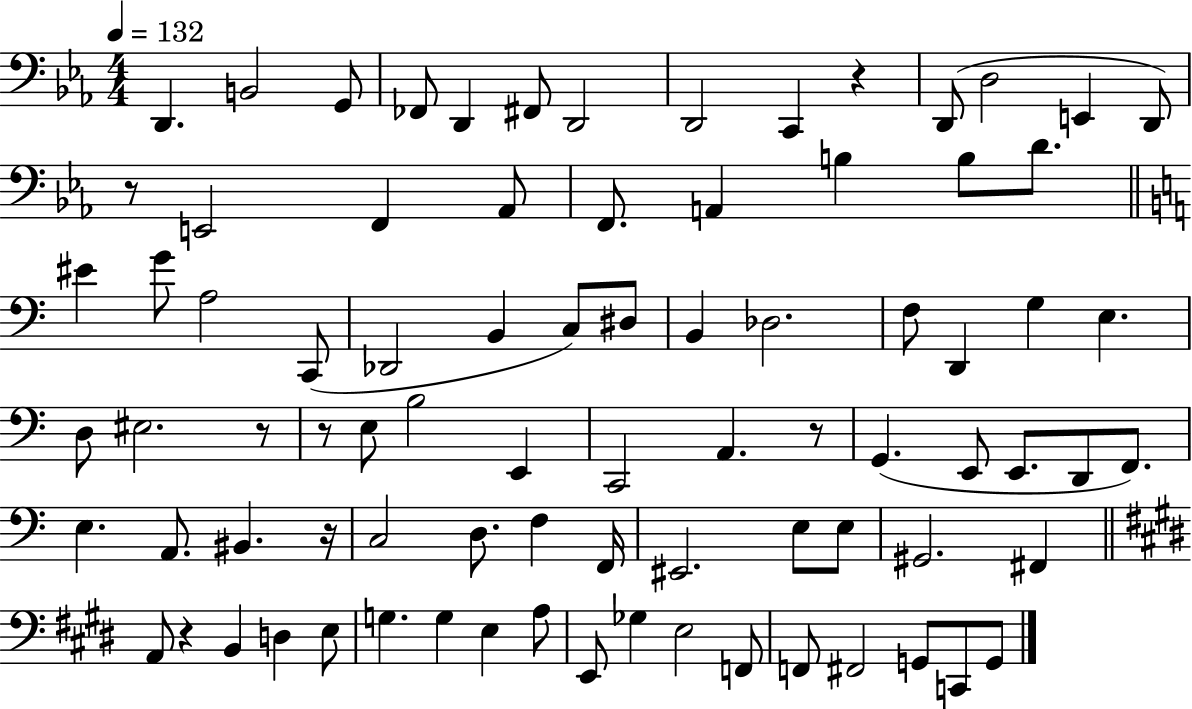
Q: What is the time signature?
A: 4/4